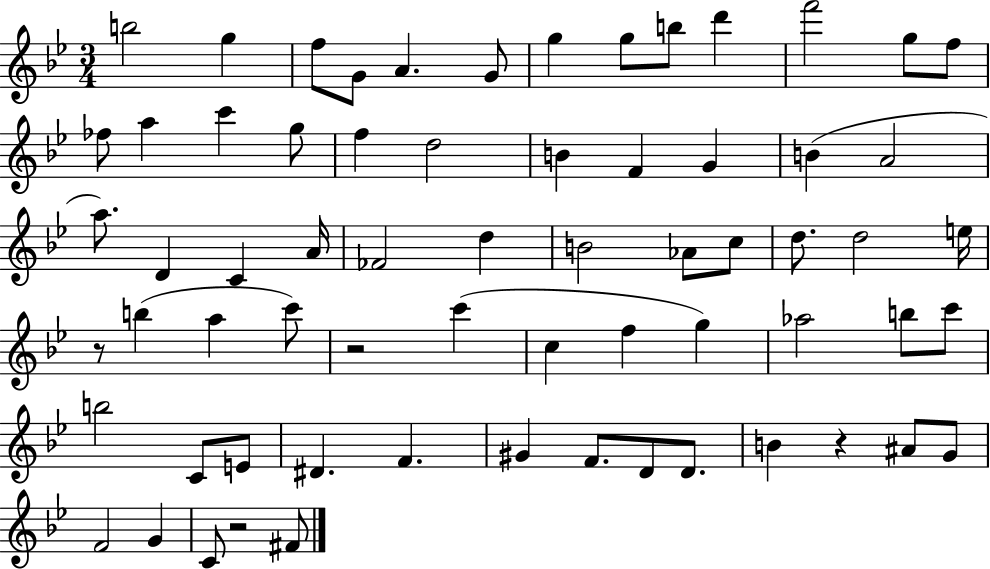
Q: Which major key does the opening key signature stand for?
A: Bb major